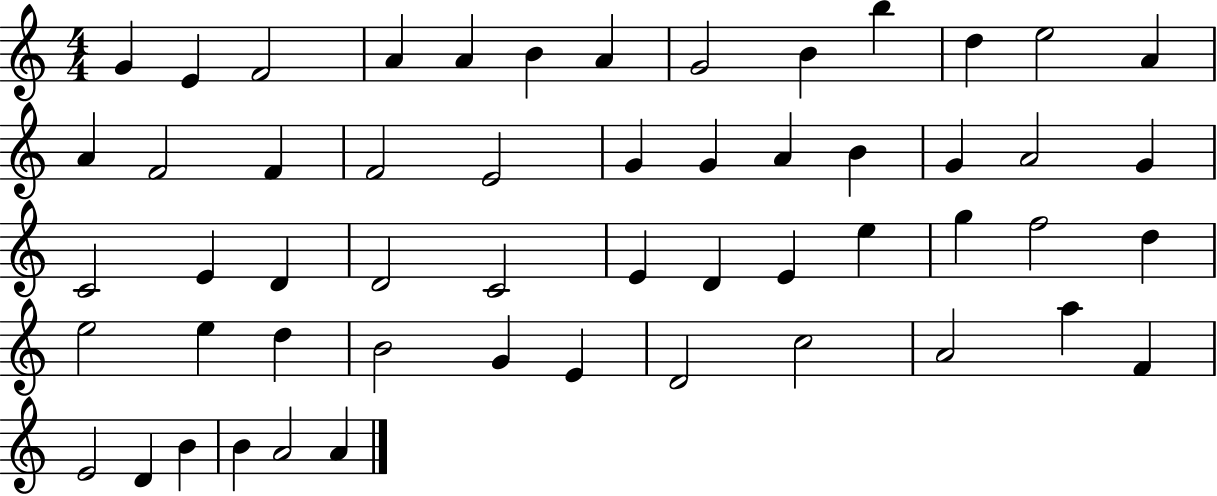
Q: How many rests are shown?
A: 0